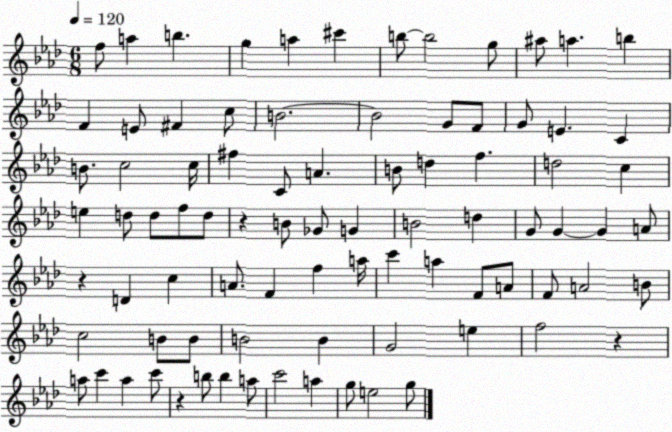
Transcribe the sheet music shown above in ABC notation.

X:1
T:
M:6/8
L:1/8
Q:1/4=120
K:Ab
f =a2 =b3 | g2 =a2 ^c'2 | =b- =b4 g | ^a =a3 =b2 |
F2 =E ^F2 c | =B6- | =B4 G F | G =E3 C2 |
=B3/2 c4 c/2 | ^f2 C =A3 | =B =d2 f3 | =d4 c2 |
=e2 =d =d f =d | z2 =B _G =G2 | =B4 =d2 | G G2- G2 =A |
z2 =D2 c2 | =A3/2 F2 f2 =a/2 | c'2 =a2 F =A | F =A4 =B |
c4 =B =B | =B4 =B2 | G4 =e2 | f4 z2 |
=a c'2 =a2 c' | z2 =b =b2 =a | c'4 =a2 | g =e4 g |]